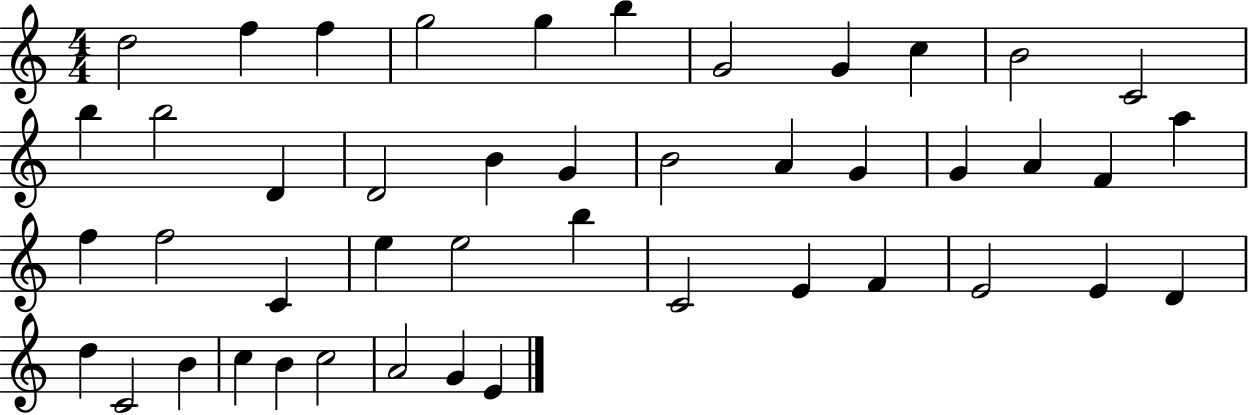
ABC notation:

X:1
T:
M:4/4
L:1/8
K:C
d4 f2 f2 | g4 g2 b2 | G4 G2 c2 | B4 C4 |
b2 b4 D2 | D4 B2 G2 | B4 A2 G2 | G2 A2 F2 a2 |
f2 f4 C2 | e2 e4 b2 | C4 E2 F2 | E4 E2 D2 |
d2 C4 B2 | c2 B2 c4 | A4 G2 E2 |]